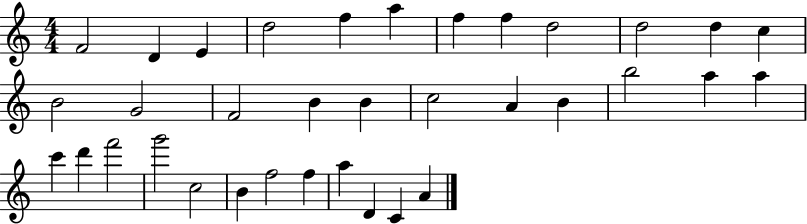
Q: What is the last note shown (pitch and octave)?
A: A4